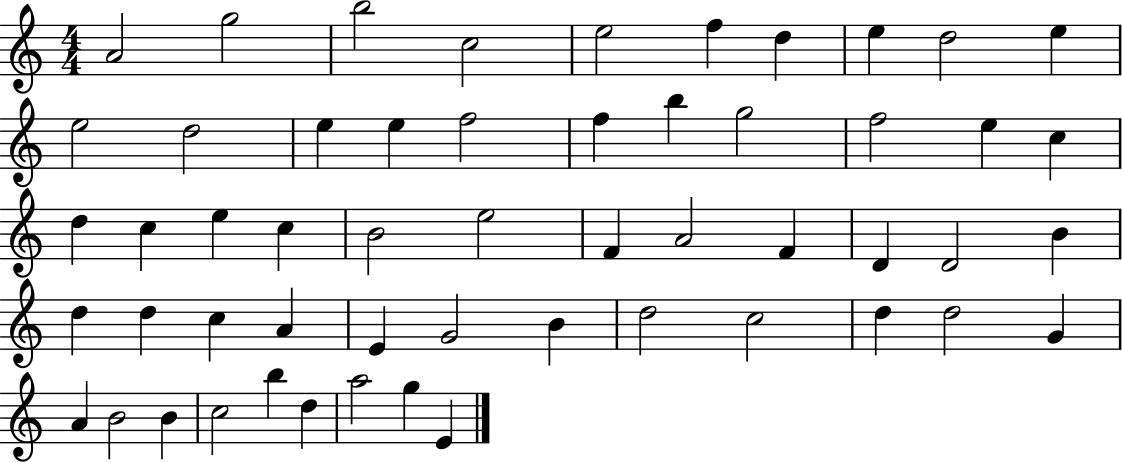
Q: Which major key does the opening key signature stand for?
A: C major